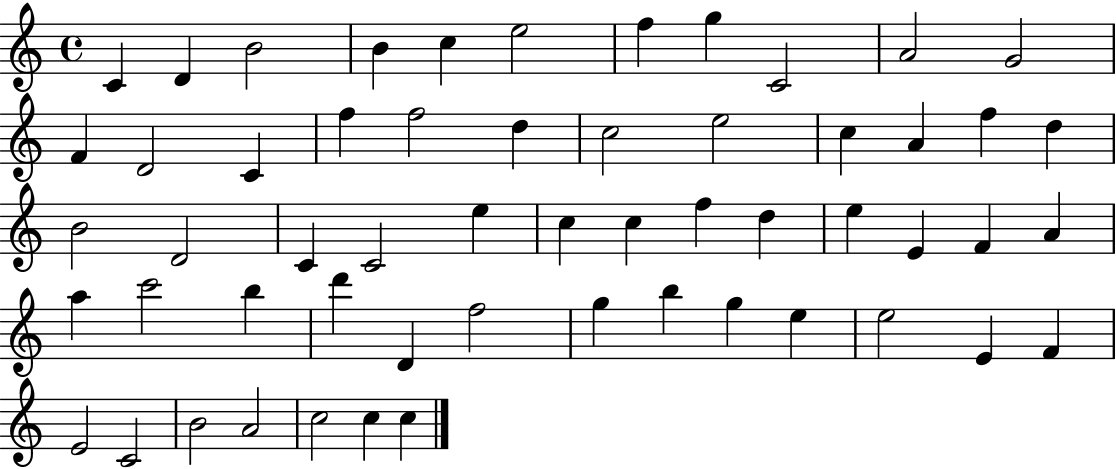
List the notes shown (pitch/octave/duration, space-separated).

C4/q D4/q B4/h B4/q C5/q E5/h F5/q G5/q C4/h A4/h G4/h F4/q D4/h C4/q F5/q F5/h D5/q C5/h E5/h C5/q A4/q F5/q D5/q B4/h D4/h C4/q C4/h E5/q C5/q C5/q F5/q D5/q E5/q E4/q F4/q A4/q A5/q C6/h B5/q D6/q D4/q F5/h G5/q B5/q G5/q E5/q E5/h E4/q F4/q E4/h C4/h B4/h A4/h C5/h C5/q C5/q